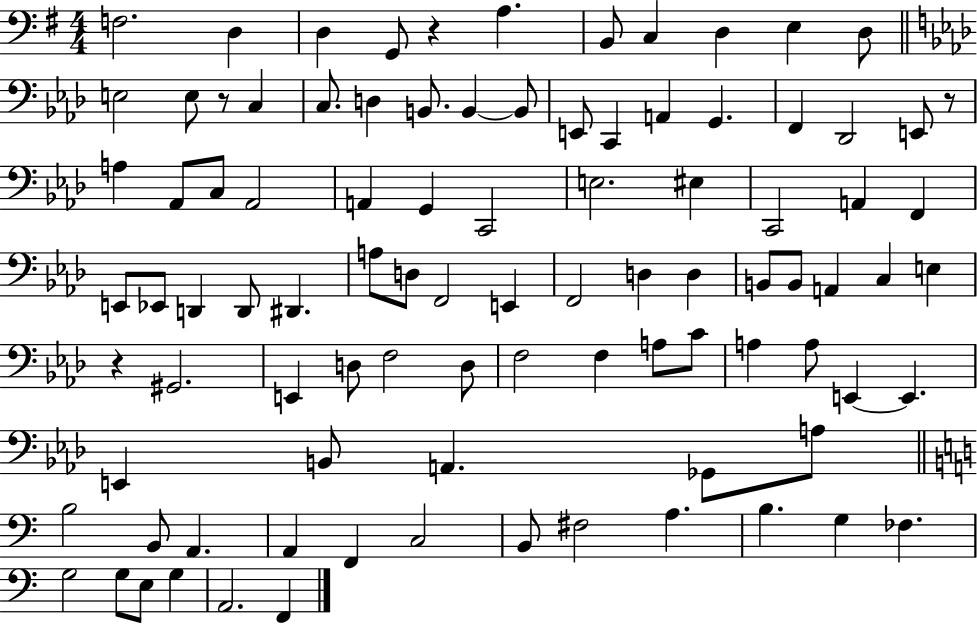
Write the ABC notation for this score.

X:1
T:
M:4/4
L:1/8
K:G clef=bass
=F,6 D,2 | D,2 G,, z2 A,3 | B,, C,2 D,2 E,2 D, ||
K:Ab clef=bass
=E,4 =E, z C,2 | C,3/2 =D,2 =B,,3/2 =B,,2- =B,, | =E,, C,,2 =A,,2 G,,3 | F,,2 D,,4 =E,, z |
=A,2 _A,, C, _A,,4 | =A,,2 G,,2 C,,4 | =E,6 ^E,2 | C,,4 =A,,2 F,,2 |
=E,, _E,, =D,,2 =D,, ^D,,3 | =A, =D, F,,4 =E,,2 | F,,4 =D,2 =D,2 | =B,, =B,, =A,,2 C,2 =E,2 |
z2 ^G,,6 | =E,,2 =D, F,4 =D, | F,4 F,2 =A, C | =A,2 =A, =E,,2- =E,,3 |
=E,,2 =B,, =A,,3 _G,, =A, ||
K:C clef=bass
B,4 B,, A,,3 | A,,2 F,,2 C,4 | B,, ^F,4 A,3 | B,3 G,2 _F,3 |
G,4 G, E, G,2 | A,,6 F,,2 |]